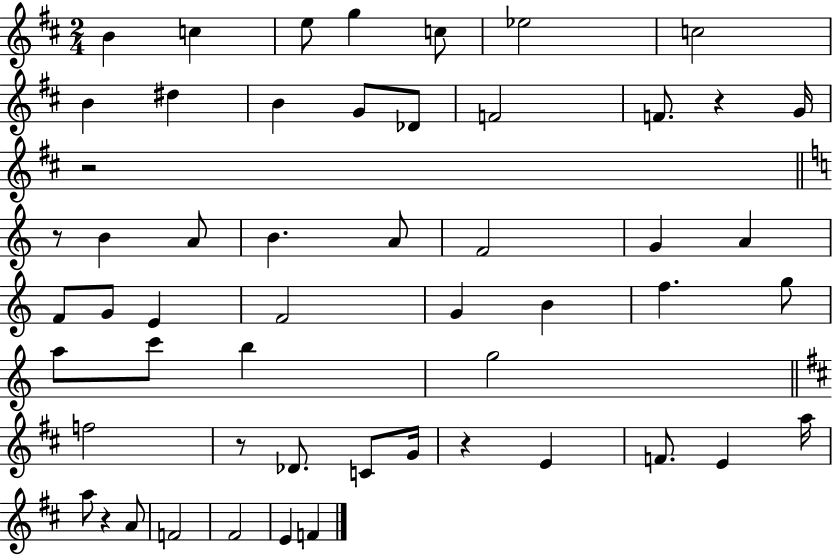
{
  \clef treble
  \numericTimeSignature
  \time 2/4
  \key d \major
  b'4 c''4 | e''8 g''4 c''8 | ees''2 | c''2 | \break b'4 dis''4 | b'4 g'8 des'8 | f'2 | f'8. r4 g'16 | \break r2 | \bar "||" \break \key c \major r8 b'4 a'8 | b'4. a'8 | f'2 | g'4 a'4 | \break f'8 g'8 e'4 | f'2 | g'4 b'4 | f''4. g''8 | \break a''8 c'''8 b''4 | g''2 | \bar "||" \break \key b \minor f''2 | r8 des'8. c'8 g'16 | r4 e'4 | f'8. e'4 a''16 | \break a''8 r4 a'8 | f'2 | fis'2 | e'4 f'4 | \break \bar "|."
}